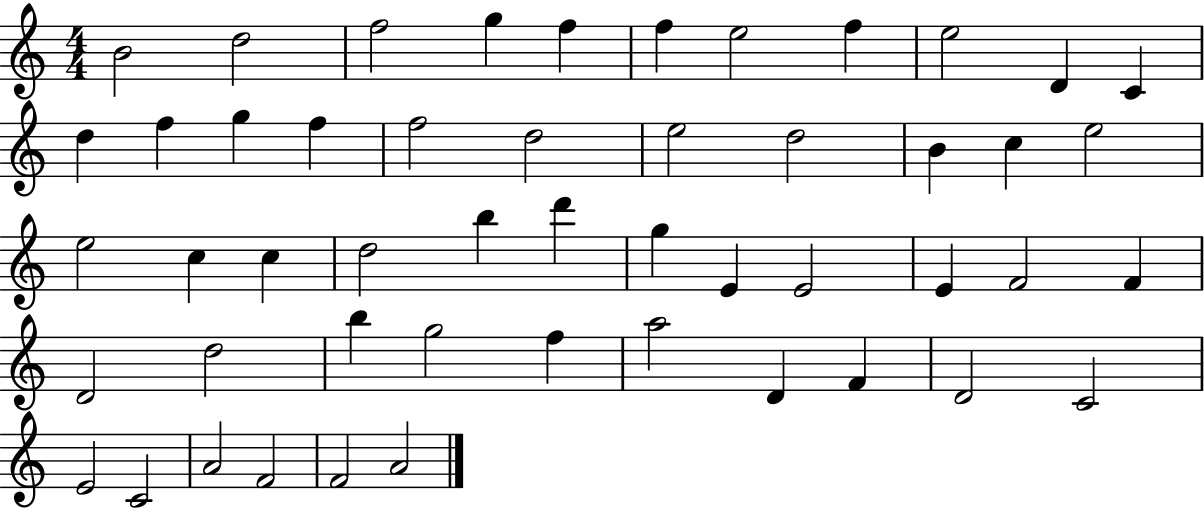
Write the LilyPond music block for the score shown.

{
  \clef treble
  \numericTimeSignature
  \time 4/4
  \key c \major
  b'2 d''2 | f''2 g''4 f''4 | f''4 e''2 f''4 | e''2 d'4 c'4 | \break d''4 f''4 g''4 f''4 | f''2 d''2 | e''2 d''2 | b'4 c''4 e''2 | \break e''2 c''4 c''4 | d''2 b''4 d'''4 | g''4 e'4 e'2 | e'4 f'2 f'4 | \break d'2 d''2 | b''4 g''2 f''4 | a''2 d'4 f'4 | d'2 c'2 | \break e'2 c'2 | a'2 f'2 | f'2 a'2 | \bar "|."
}